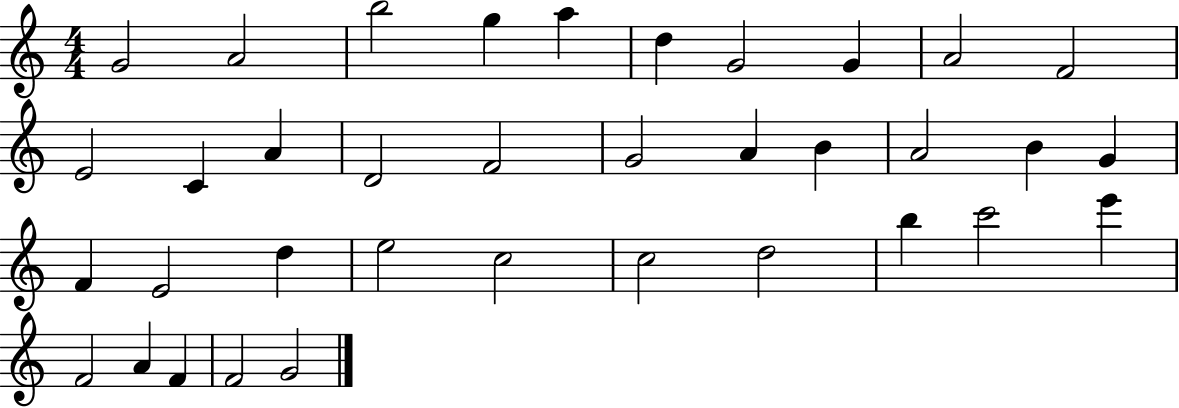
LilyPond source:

{
  \clef treble
  \numericTimeSignature
  \time 4/4
  \key c \major
  g'2 a'2 | b''2 g''4 a''4 | d''4 g'2 g'4 | a'2 f'2 | \break e'2 c'4 a'4 | d'2 f'2 | g'2 a'4 b'4 | a'2 b'4 g'4 | \break f'4 e'2 d''4 | e''2 c''2 | c''2 d''2 | b''4 c'''2 e'''4 | \break f'2 a'4 f'4 | f'2 g'2 | \bar "|."
}